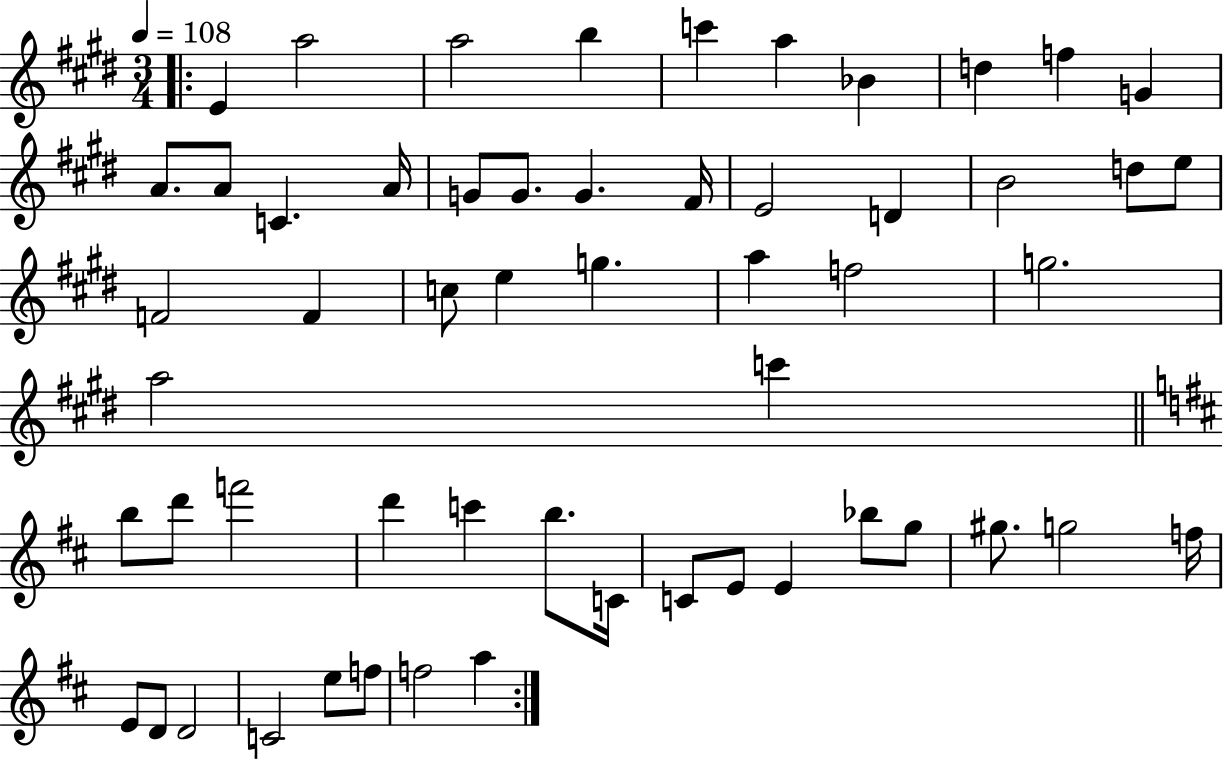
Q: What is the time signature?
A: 3/4